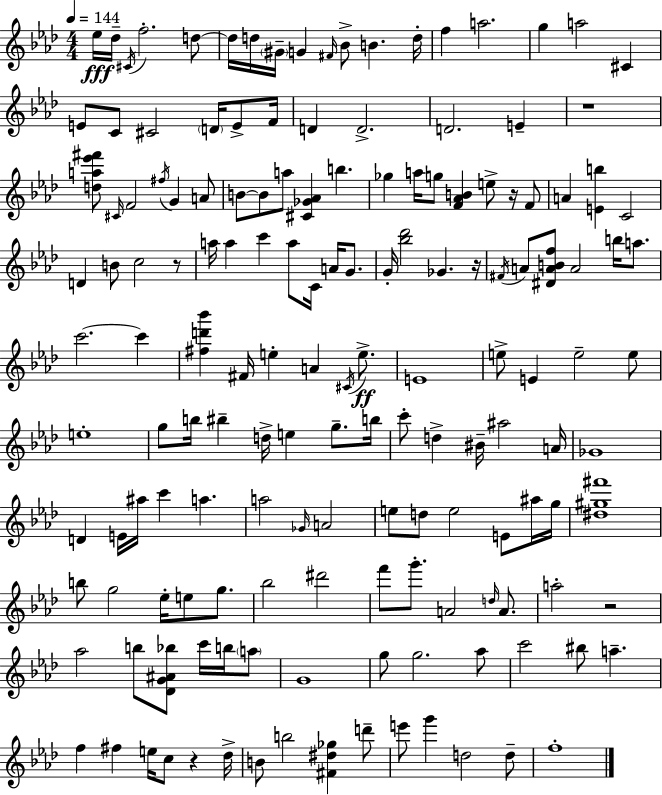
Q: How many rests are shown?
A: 6